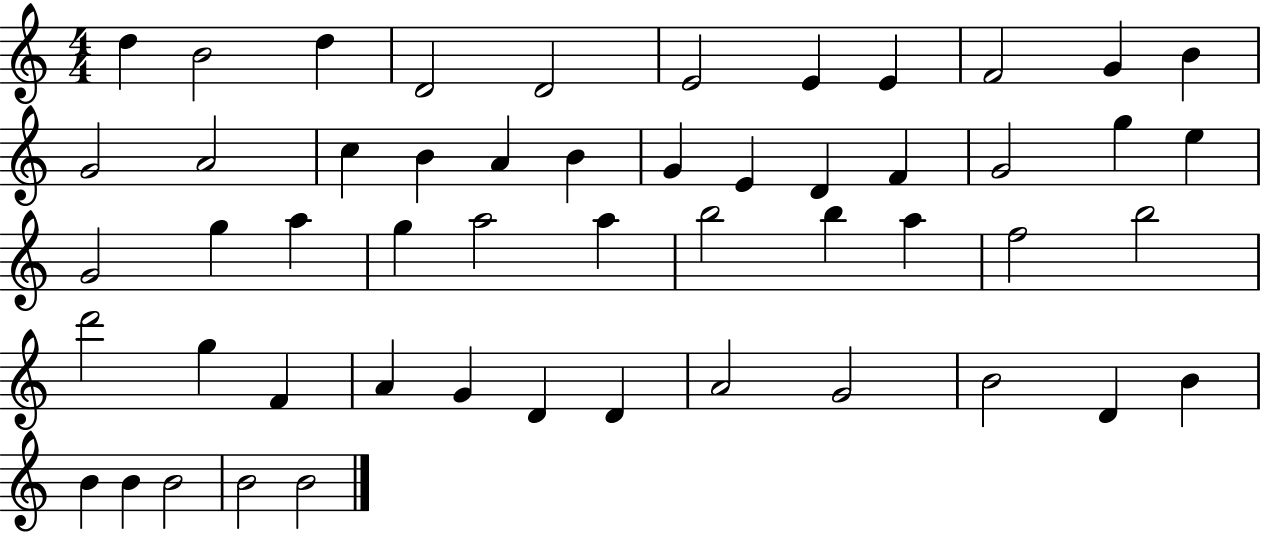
{
  \clef treble
  \numericTimeSignature
  \time 4/4
  \key c \major
  d''4 b'2 d''4 | d'2 d'2 | e'2 e'4 e'4 | f'2 g'4 b'4 | \break g'2 a'2 | c''4 b'4 a'4 b'4 | g'4 e'4 d'4 f'4 | g'2 g''4 e''4 | \break g'2 g''4 a''4 | g''4 a''2 a''4 | b''2 b''4 a''4 | f''2 b''2 | \break d'''2 g''4 f'4 | a'4 g'4 d'4 d'4 | a'2 g'2 | b'2 d'4 b'4 | \break b'4 b'4 b'2 | b'2 b'2 | \bar "|."
}